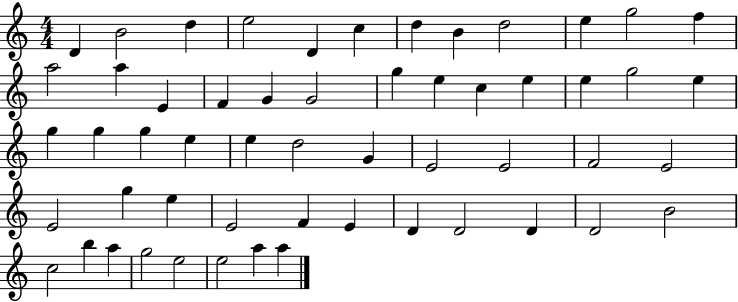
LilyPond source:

{
  \clef treble
  \numericTimeSignature
  \time 4/4
  \key c \major
  d'4 b'2 d''4 | e''2 d'4 c''4 | d''4 b'4 d''2 | e''4 g''2 f''4 | \break a''2 a''4 e'4 | f'4 g'4 g'2 | g''4 e''4 c''4 e''4 | e''4 g''2 e''4 | \break g''4 g''4 g''4 e''4 | e''4 d''2 g'4 | e'2 e'2 | f'2 e'2 | \break e'2 g''4 e''4 | e'2 f'4 e'4 | d'4 d'2 d'4 | d'2 b'2 | \break c''2 b''4 a''4 | g''2 e''2 | e''2 a''4 a''4 | \bar "|."
}